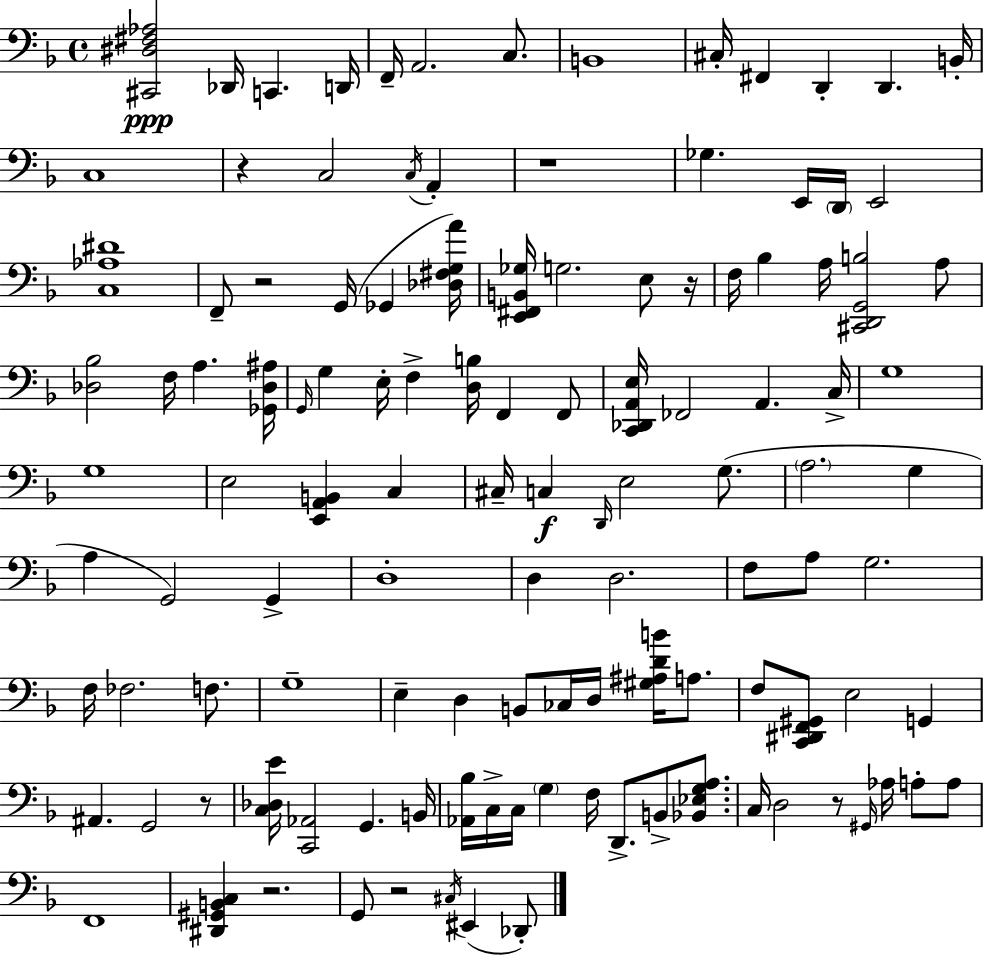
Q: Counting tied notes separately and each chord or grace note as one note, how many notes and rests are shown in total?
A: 119